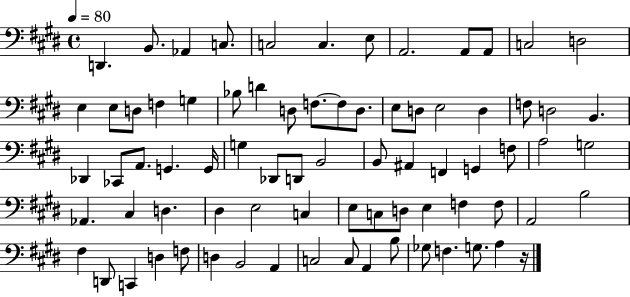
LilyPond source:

{
  \clef bass
  \time 4/4
  \defaultTimeSignature
  \key e \major
  \tempo 4 = 80
  d,4. b,8. aes,4 c8. | c2 c4. e8 | a,2. a,8 a,8 | c2 d2 | \break e4 e8 d8 f4 g4 | bes8 d'4 d8 f8.~ f8 d8. | e8 d8 e2 d4 | f8 d2 b,4. | \break des,4 ces,8 a,8. g,4. g,16 | g4 des,8 d,8 b,2 | b,8 ais,4 f,4 g,4 f8 | a2 g2 | \break aes,4. cis4 d4. | dis4 e2 c4 | e8 c8 d8 e4 f4 f8 | a,2 b2 | \break fis4 d,8 c,4 d4 f8 | d4 b,2 a,4 | c2 c8 a,4 b8 | ges8 f4. g8. a4 r16 | \break \bar "|."
}